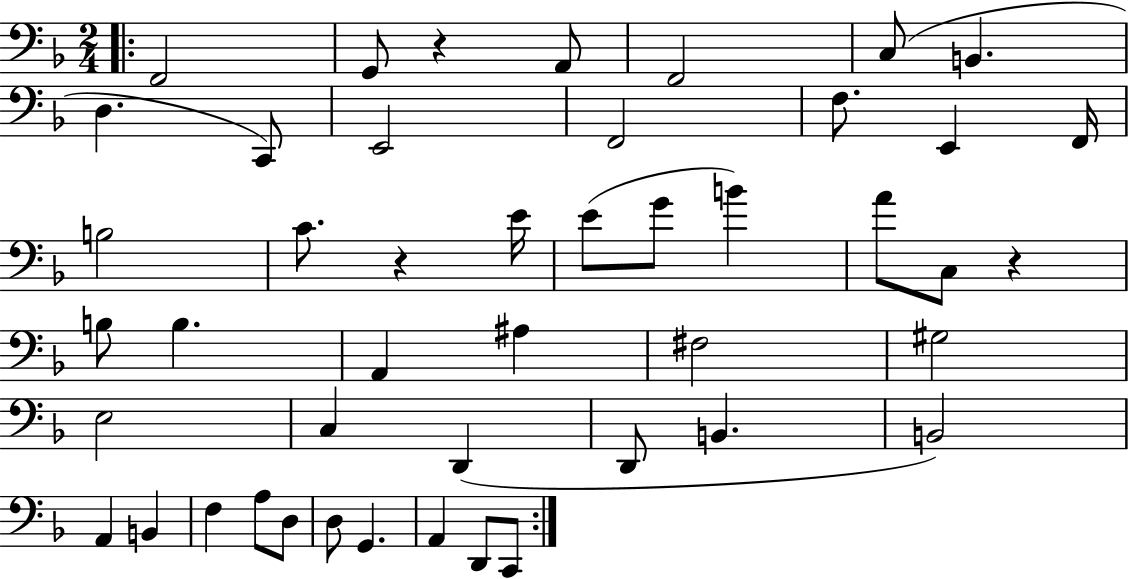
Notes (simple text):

F2/h G2/e R/q A2/e F2/h C3/e B2/q. D3/q. C2/e E2/h F2/h F3/e. E2/q F2/s B3/h C4/e. R/q E4/s E4/e G4/e B4/q A4/e C3/e R/q B3/e B3/q. A2/q A#3/q F#3/h G#3/h E3/h C3/q D2/q D2/e B2/q. B2/h A2/q B2/q F3/q A3/e D3/e D3/e G2/q. A2/q D2/e C2/e